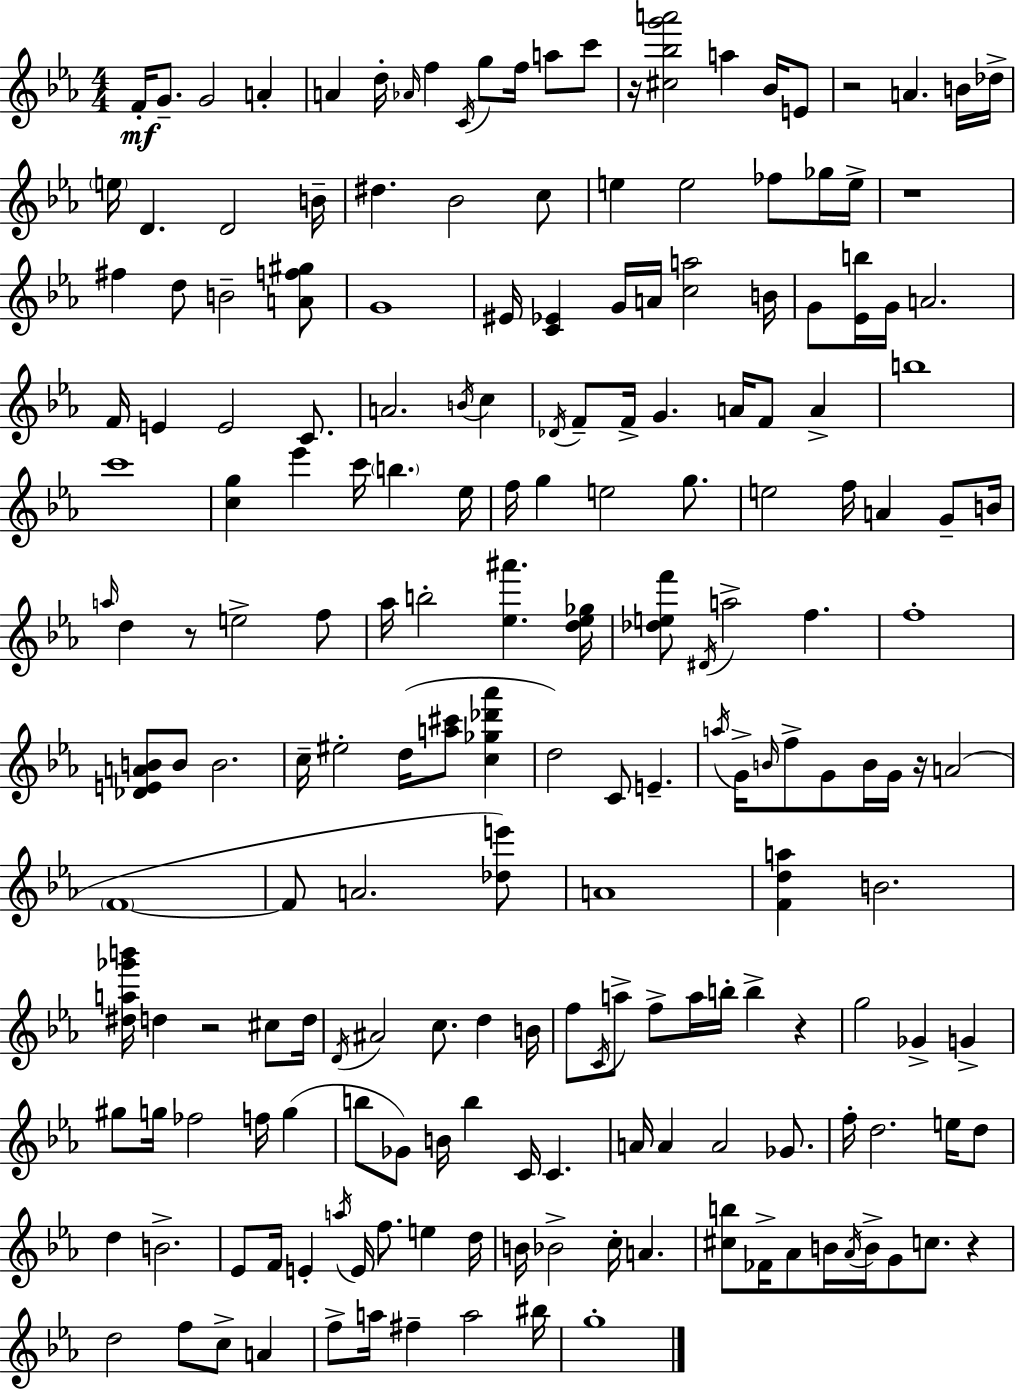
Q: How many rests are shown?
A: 8